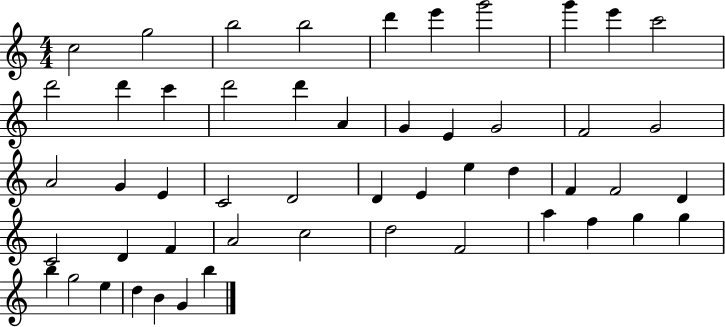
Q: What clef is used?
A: treble